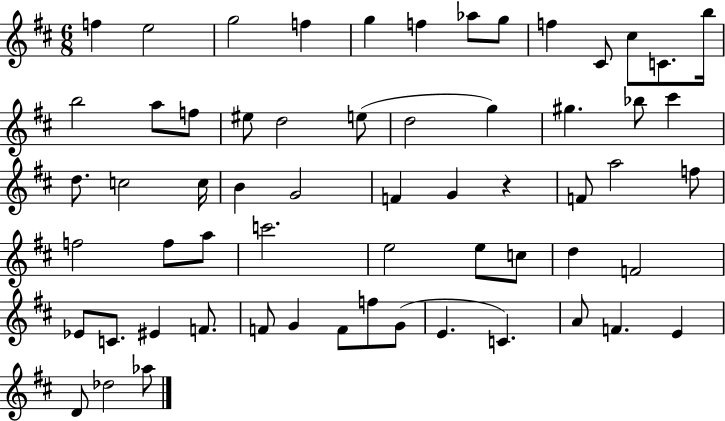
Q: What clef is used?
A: treble